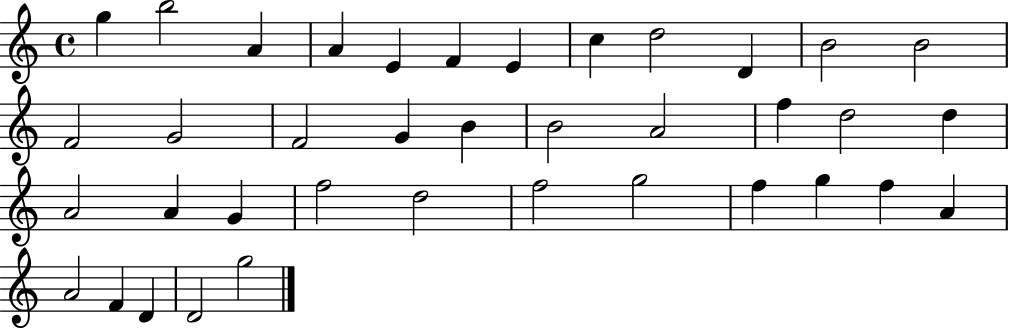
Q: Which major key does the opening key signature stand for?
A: C major